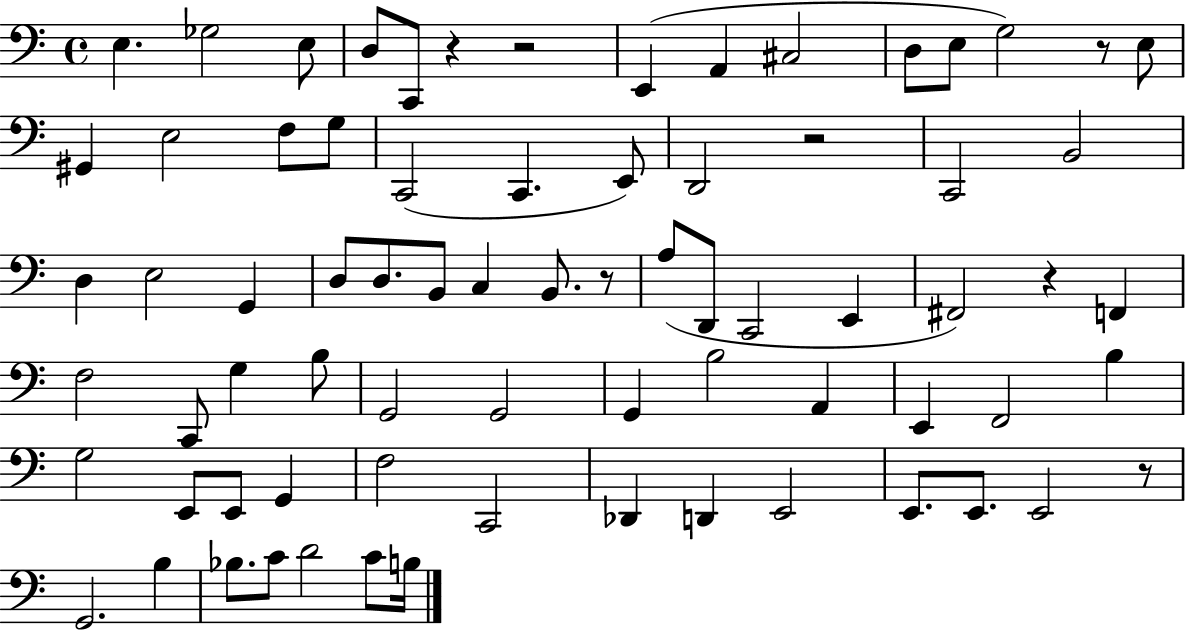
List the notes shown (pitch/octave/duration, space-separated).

E3/q. Gb3/h E3/e D3/e C2/e R/q R/h E2/q A2/q C#3/h D3/e E3/e G3/h R/e E3/e G#2/q E3/h F3/e G3/e C2/h C2/q. E2/e D2/h R/h C2/h B2/h D3/q E3/h G2/q D3/e D3/e. B2/e C3/q B2/e. R/e A3/e D2/e C2/h E2/q F#2/h R/q F2/q F3/h C2/e G3/q B3/e G2/h G2/h G2/q B3/h A2/q E2/q F2/h B3/q G3/h E2/e E2/e G2/q F3/h C2/h Db2/q D2/q E2/h E2/e. E2/e. E2/h R/e G2/h. B3/q Bb3/e. C4/e D4/h C4/e B3/s